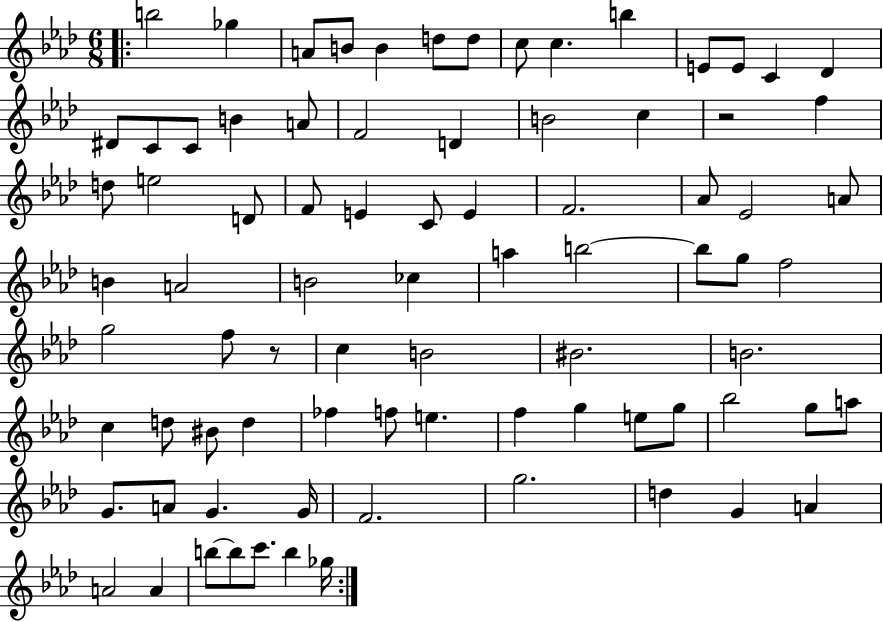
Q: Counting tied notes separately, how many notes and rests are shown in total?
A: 82